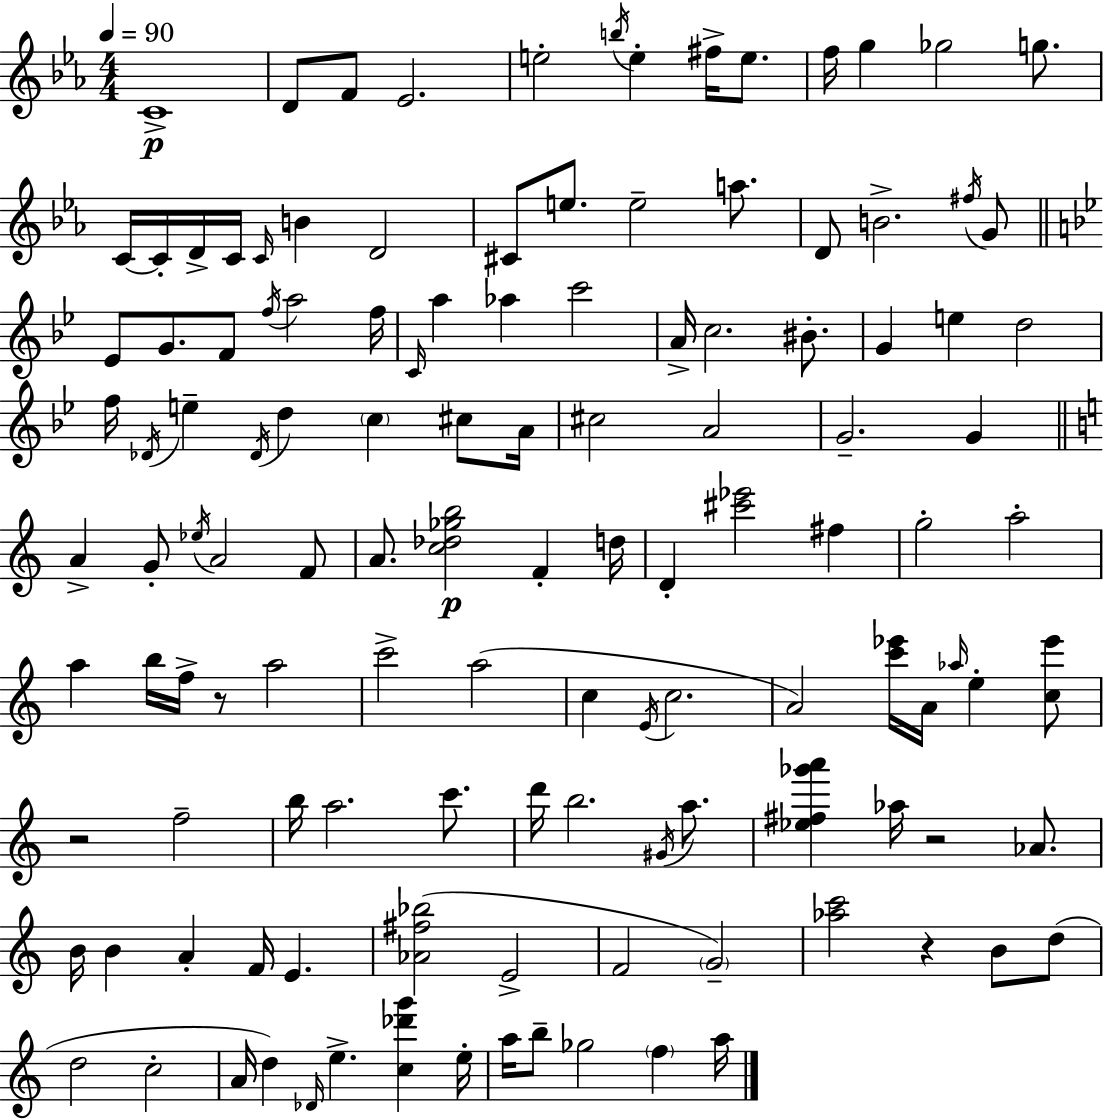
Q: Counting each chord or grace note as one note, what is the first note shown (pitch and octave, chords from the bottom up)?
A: C4